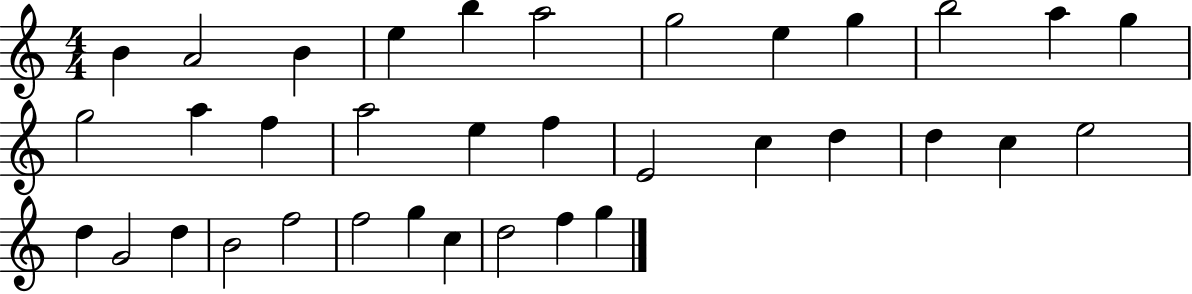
B4/q A4/h B4/q E5/q B5/q A5/h G5/h E5/q G5/q B5/h A5/q G5/q G5/h A5/q F5/q A5/h E5/q F5/q E4/h C5/q D5/q D5/q C5/q E5/h D5/q G4/h D5/q B4/h F5/h F5/h G5/q C5/q D5/h F5/q G5/q